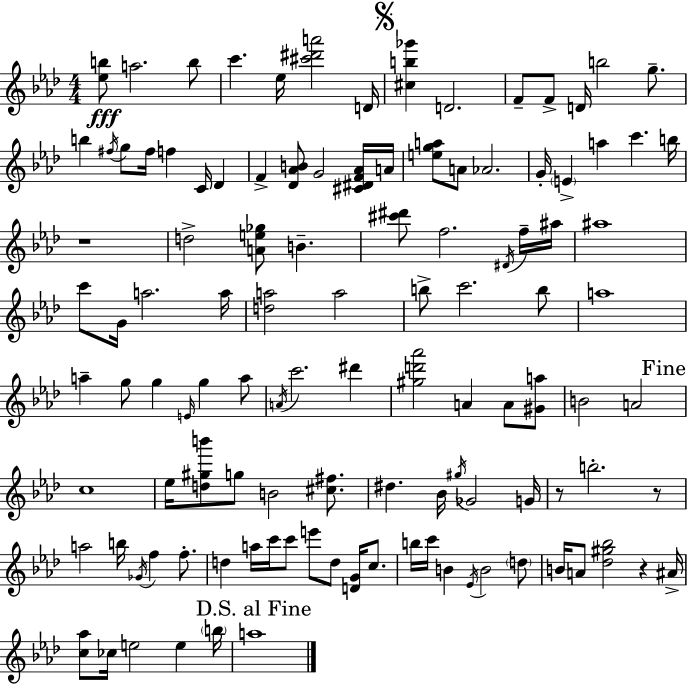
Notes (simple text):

[Eb5,B5]/e A5/h. B5/e C6/q. Eb5/s [C#6,D#6,A6]/h D4/s [C#5,B5,Gb6]/q D4/h. F4/e F4/e D4/s B5/h G5/e. B5/q {F#5/s} G5/e F#5/s F5/q C4/s Db4/q F4/q [Db4,Ab4,B4]/e G4/h [C#4,D#4,F4,Ab4]/s A4/s [E5,G5,A5]/e A4/e Ab4/h. G4/s E4/q A5/q C6/q. B5/s R/w D5/h [A4,E5,Gb5]/e B4/q. [C#6,D#6]/e F5/h. {D#4/s} F5/s A#5/s A#5/w C6/e G4/s A5/h. A5/s [D5,A5]/h A5/h B5/e C6/h. B5/e A5/w A5/q G5/e G5/q {E4/s} G5/q A5/e {A4/s} C6/h. D#6/q [G#5,D6,Ab6]/h A4/q A4/e [G#4,A5]/e B4/h A4/h C5/w Eb5/s [D5,G#5,B6]/e G5/e B4/h [C#5,F#5]/e. D#5/q. Bb4/s {G#5/s} Gb4/h G4/s R/e B5/h. R/e A5/h B5/s {Gb4/s} F5/q F5/e. D5/q A5/s C6/s C6/e E6/e D5/e [D4,G4]/s C5/e. B5/s C6/s B4/q {Eb4/s} B4/h D5/e B4/s A4/e [Db5,G#5,Bb5]/h R/q A#4/s [C5,Ab5]/e Cb5/s E5/h E5/q B5/s A5/w